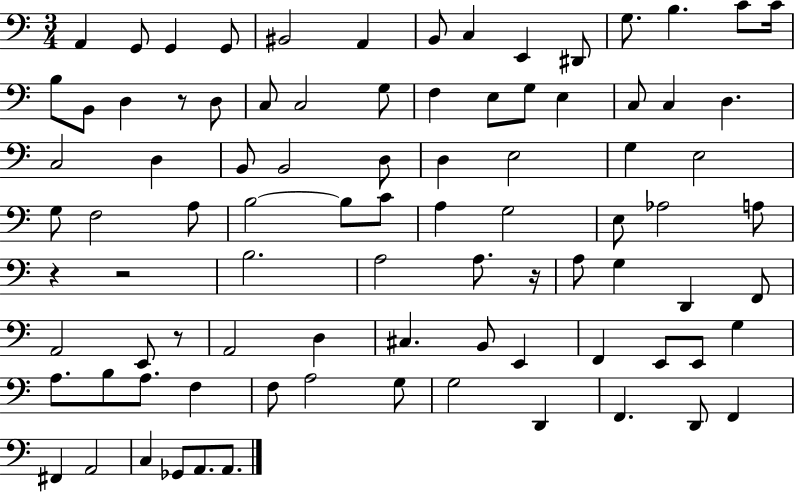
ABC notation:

X:1
T:
M:3/4
L:1/8
K:C clef=bass
A,,2 G,, G,,2 G,, | ^B,,4 A,,2 | B,, C,2 E,,2 ^D,, | G,3/2 B,3 C C/2 |
B, B,, D,2 z D, | C, C,4 G, | F,2 E, G, E,2 | C, C,2 D,3 |
C,4 D,2 | B,, B,,4 D, | D,2 E,4 | G,2 E,4 |
G, F,4 A, | B,4- B, C | A,2 G,4 | E, _A,4 =A, |
z2 z4 | B,6 | A,4 A,3/2 z/2 | A, G,2 D,,2 F,, |
A,,4 E,, z | A,,4 D,2 | ^C,3 B,, E,,2 | F,,2 E,, E,, G,2 |
A,3/2 B, A,3/2 F,2 | F, A,4 G, | G,4 D,,2 | F,,3 D,, F,,2 |
^F,,2 A,,4 | C,2 _G,, A,,3/2 A,,3/2 |]